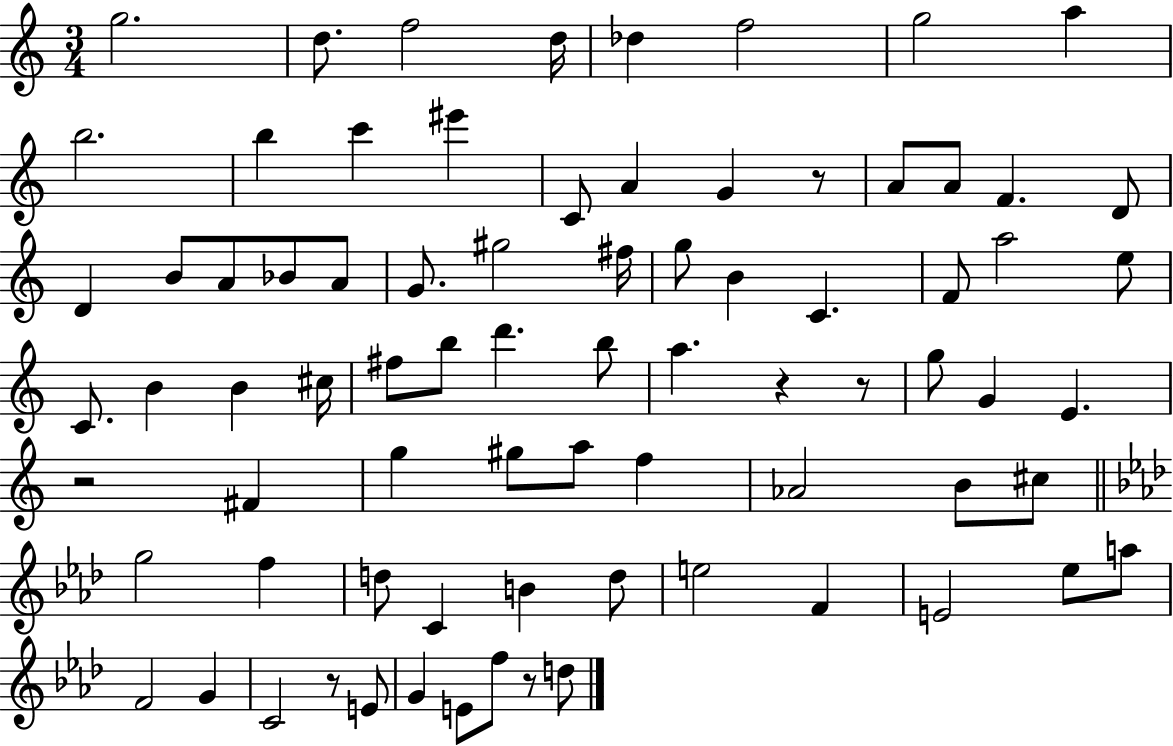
{
  \clef treble
  \numericTimeSignature
  \time 3/4
  \key c \major
  g''2. | d''8. f''2 d''16 | des''4 f''2 | g''2 a''4 | \break b''2. | b''4 c'''4 eis'''4 | c'8 a'4 g'4 r8 | a'8 a'8 f'4. d'8 | \break d'4 b'8 a'8 bes'8 a'8 | g'8. gis''2 fis''16 | g''8 b'4 c'4. | f'8 a''2 e''8 | \break c'8. b'4 b'4 cis''16 | fis''8 b''8 d'''4. b''8 | a''4. r4 r8 | g''8 g'4 e'4. | \break r2 fis'4 | g''4 gis''8 a''8 f''4 | aes'2 b'8 cis''8 | \bar "||" \break \key aes \major g''2 f''4 | d''8 c'4 b'4 d''8 | e''2 f'4 | e'2 ees''8 a''8 | \break f'2 g'4 | c'2 r8 e'8 | g'4 e'8 f''8 r8 d''8 | \bar "|."
}